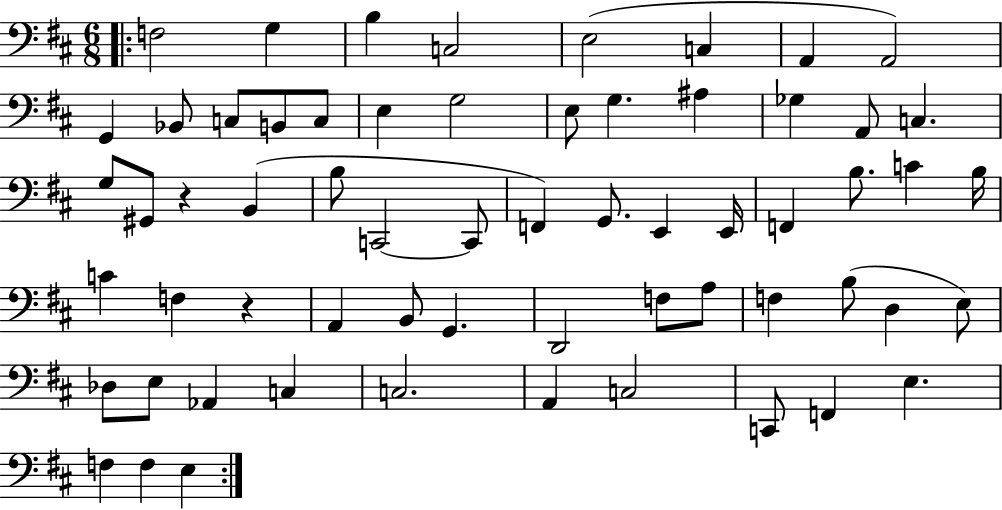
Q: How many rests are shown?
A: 2